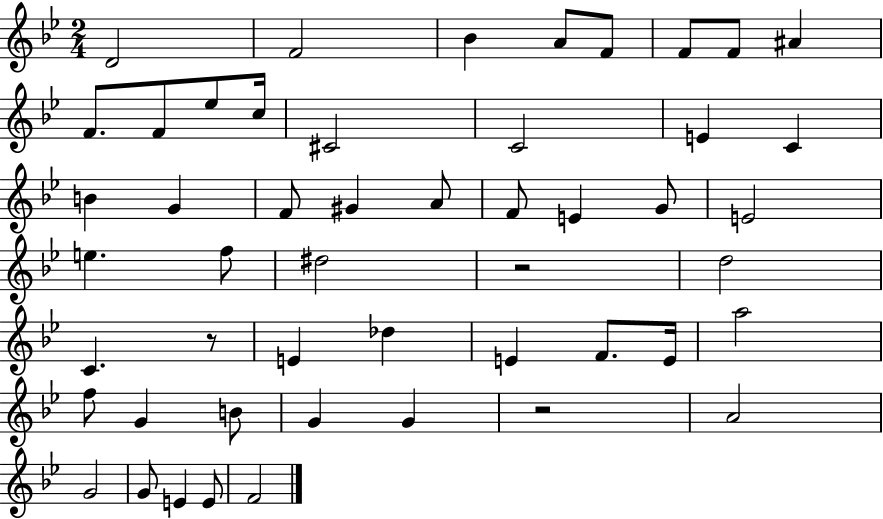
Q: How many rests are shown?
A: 3